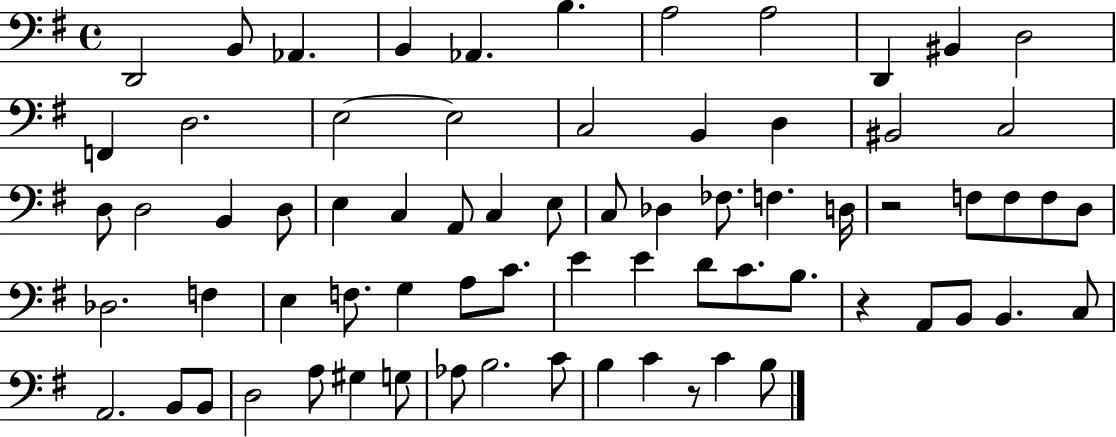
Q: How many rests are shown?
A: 3